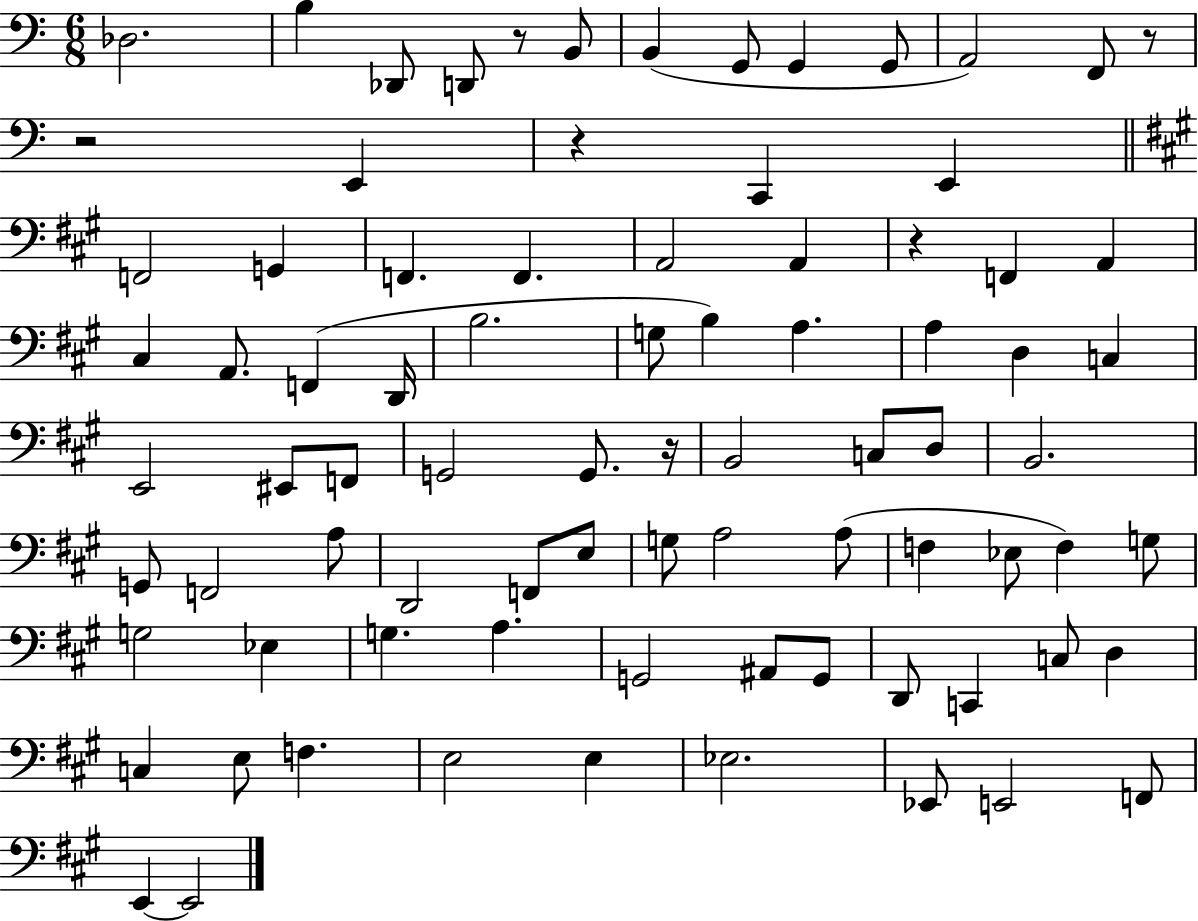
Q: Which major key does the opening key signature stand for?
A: C major